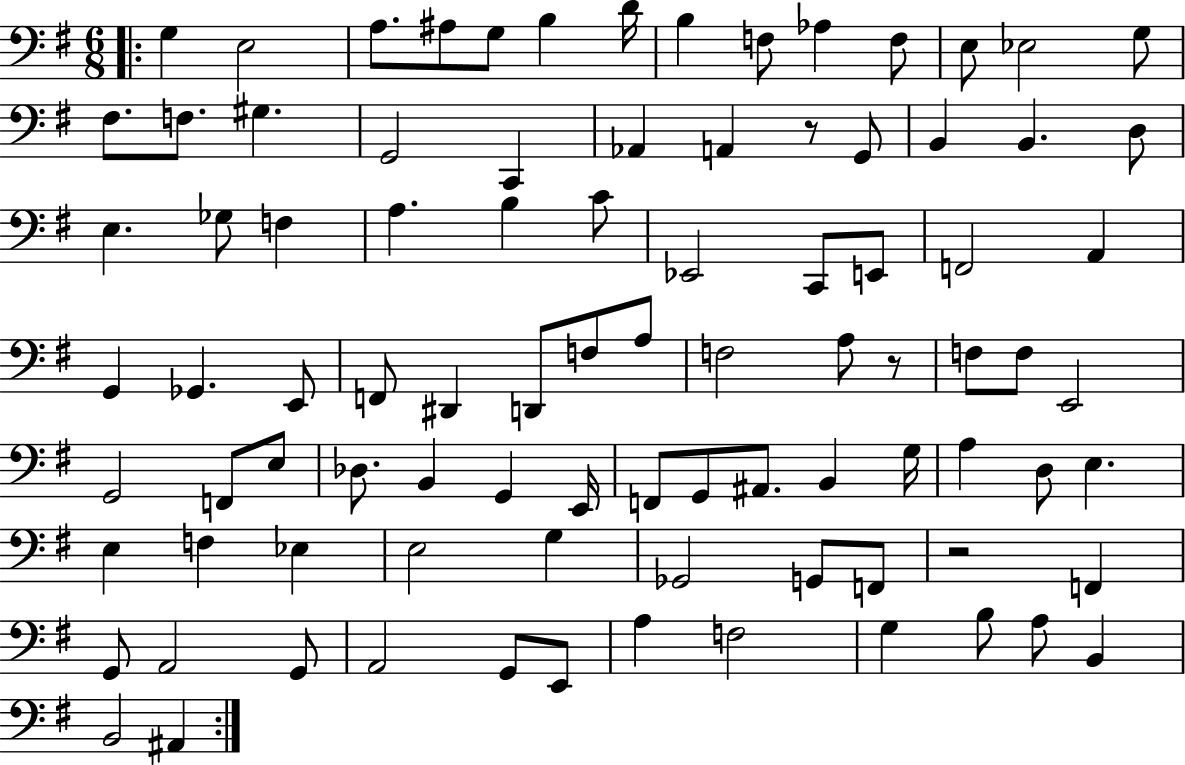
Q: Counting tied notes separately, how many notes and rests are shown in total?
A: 90